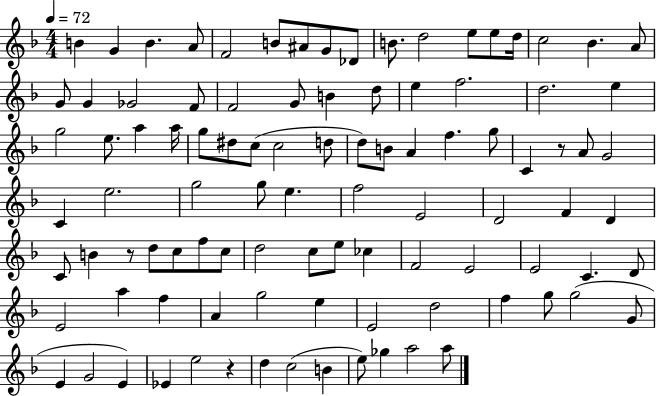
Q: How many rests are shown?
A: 3